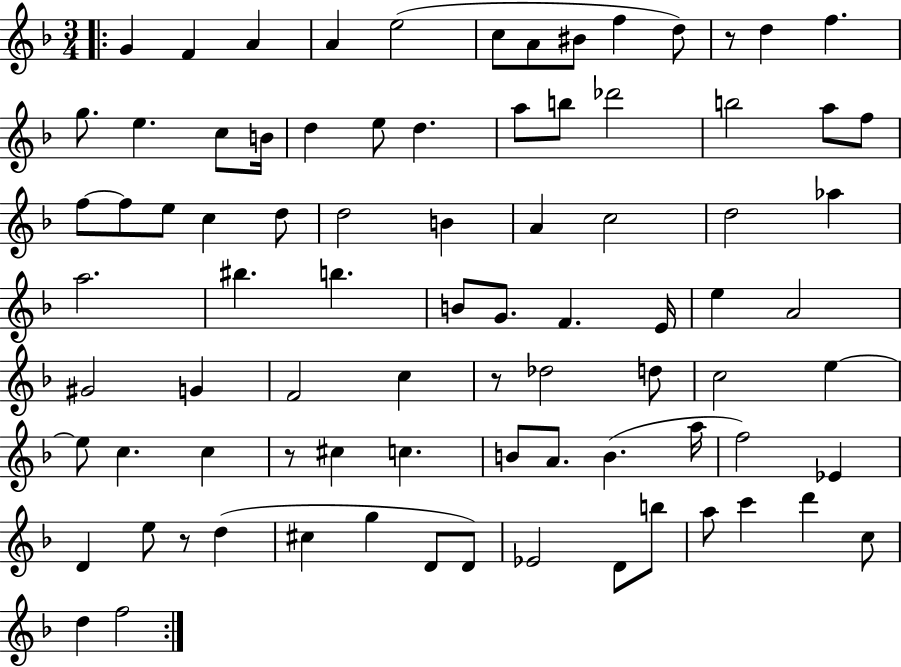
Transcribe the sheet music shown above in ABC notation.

X:1
T:
M:3/4
L:1/8
K:F
|: G2 F2 A2 | A2 (e4 | c A ^B f2 d) | z d2 f3 |
g3/2 e3 c =B/2 | d2 e d3 | a =b _d'4 | =b4 a f |
f- f e c2 d | d4 =B2 | A2 c4 | d4 _a2 |
a6 | ^b3 =b3 | =B G3/2 F3 E/2 | e2 A4 |
^G4 =G2 | F4 c2 | z _d4 =d | c4 e2- |
e c3 c2 | z ^c2 =c3 | =B A3/2 (=B3 a/2 | f4) _E2 |
D2 e z (d2 | ^c2 g2 D D) | _E4 D =b | a c'2 d'2 c |
d2 f4 :|